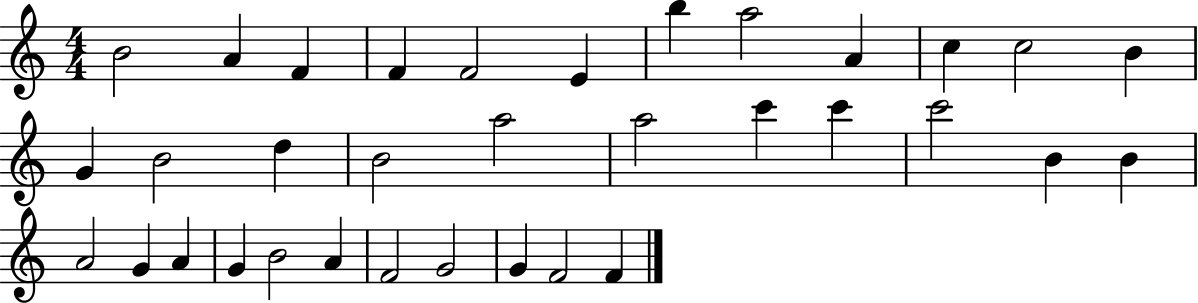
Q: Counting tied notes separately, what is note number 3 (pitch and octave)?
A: F4